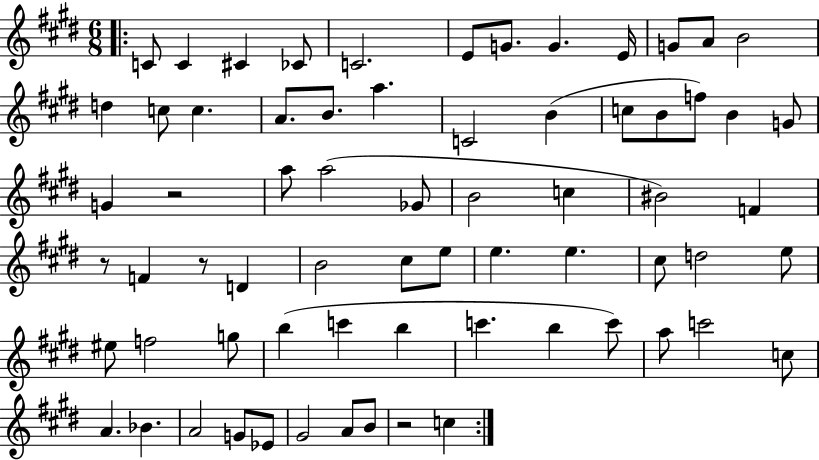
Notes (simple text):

C4/e C4/q C#4/q Cb4/e C4/h. E4/e G4/e. G4/q. E4/s G4/e A4/e B4/h D5/q C5/e C5/q. A4/e. B4/e. A5/q. C4/h B4/q C5/e B4/e F5/e B4/q G4/e G4/q R/h A5/e A5/h Gb4/e B4/h C5/q B#4/h F4/q R/e F4/q R/e D4/q B4/h C#5/e E5/e E5/q. E5/q. C#5/e D5/h E5/e E#5/e F5/h G5/e B5/q C6/q B5/q C6/q. B5/q C6/e A5/e C6/h C5/e A4/q. Bb4/q. A4/h G4/e Eb4/e G#4/h A4/e B4/e R/h C5/q